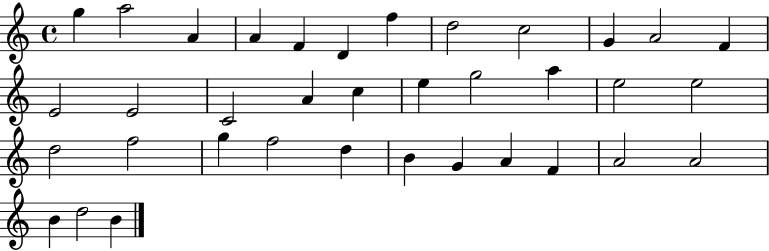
{
  \clef treble
  \time 4/4
  \defaultTimeSignature
  \key c \major
  g''4 a''2 a'4 | a'4 f'4 d'4 f''4 | d''2 c''2 | g'4 a'2 f'4 | \break e'2 e'2 | c'2 a'4 c''4 | e''4 g''2 a''4 | e''2 e''2 | \break d''2 f''2 | g''4 f''2 d''4 | b'4 g'4 a'4 f'4 | a'2 a'2 | \break b'4 d''2 b'4 | \bar "|."
}